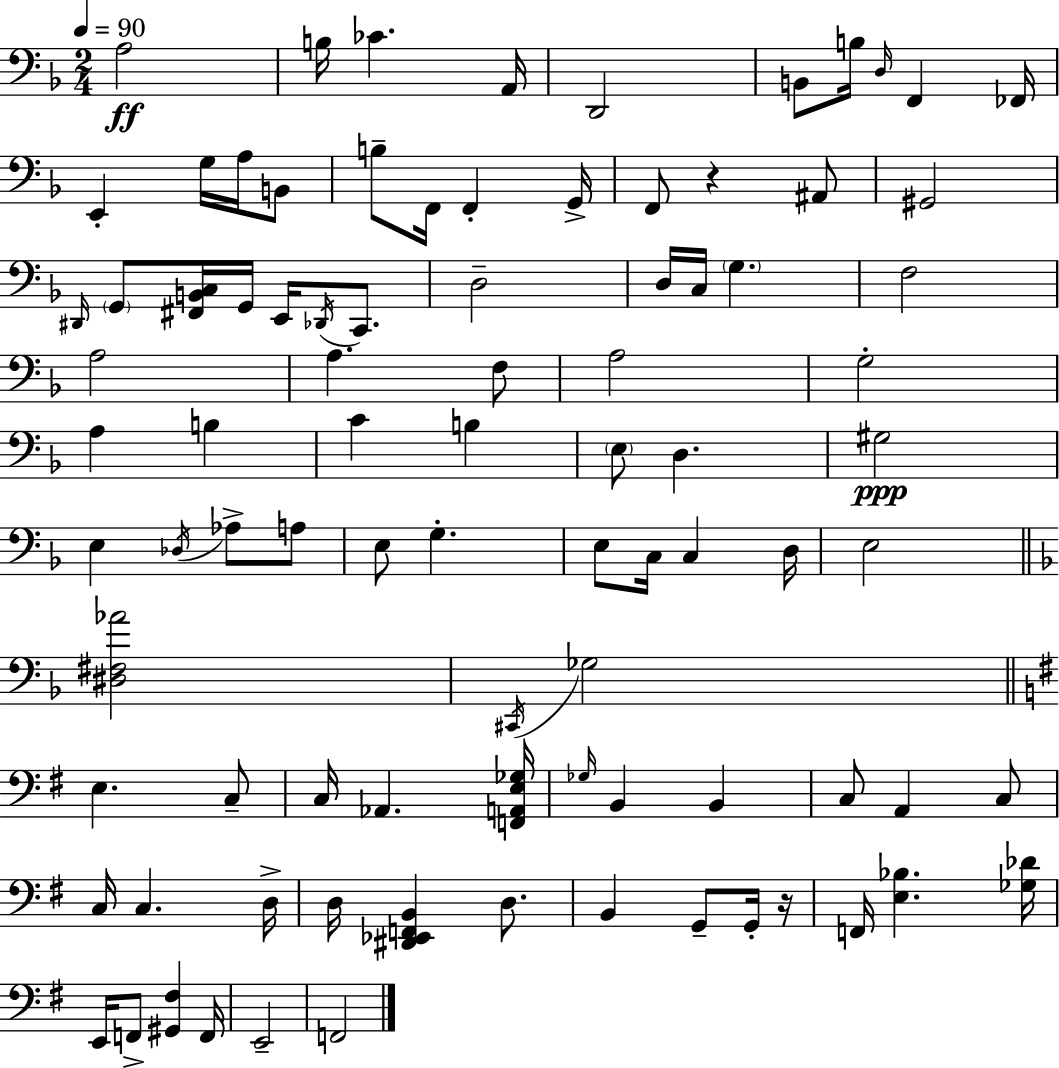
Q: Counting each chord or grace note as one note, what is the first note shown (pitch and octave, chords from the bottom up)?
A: A3